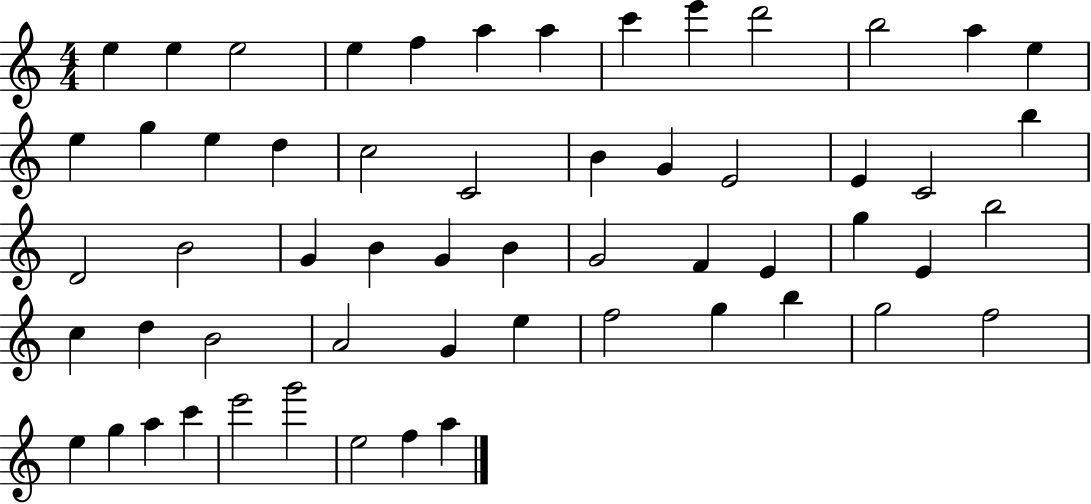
{
  \clef treble
  \numericTimeSignature
  \time 4/4
  \key c \major
  e''4 e''4 e''2 | e''4 f''4 a''4 a''4 | c'''4 e'''4 d'''2 | b''2 a''4 e''4 | \break e''4 g''4 e''4 d''4 | c''2 c'2 | b'4 g'4 e'2 | e'4 c'2 b''4 | \break d'2 b'2 | g'4 b'4 g'4 b'4 | g'2 f'4 e'4 | g''4 e'4 b''2 | \break c''4 d''4 b'2 | a'2 g'4 e''4 | f''2 g''4 b''4 | g''2 f''2 | \break e''4 g''4 a''4 c'''4 | e'''2 g'''2 | e''2 f''4 a''4 | \bar "|."
}